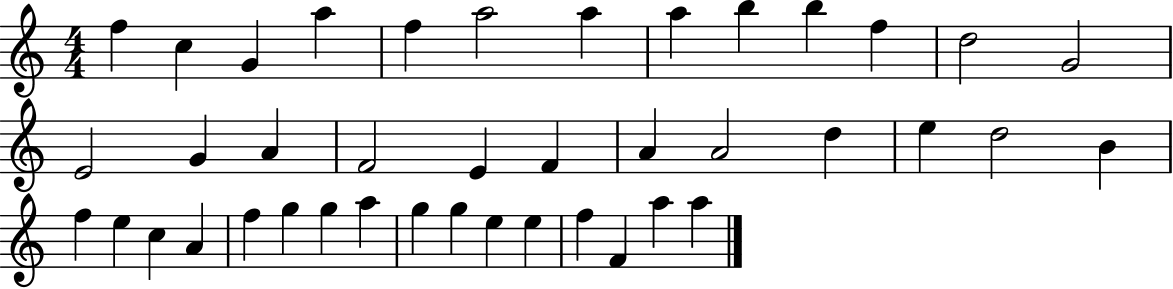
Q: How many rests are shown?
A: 0